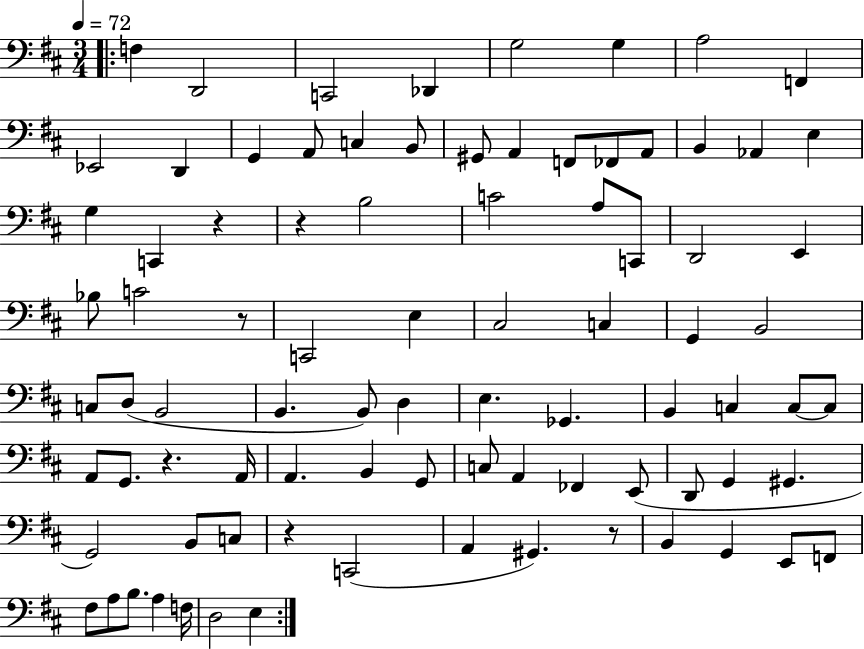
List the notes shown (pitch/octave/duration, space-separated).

F3/q D2/h C2/h Db2/q G3/h G3/q A3/h F2/q Eb2/h D2/q G2/q A2/e C3/q B2/e G#2/e A2/q F2/e Fb2/e A2/e B2/q Ab2/q E3/q G3/q C2/q R/q R/q B3/h C4/h A3/e C2/e D2/h E2/q Bb3/e C4/h R/e C2/h E3/q C#3/h C3/q G2/q B2/h C3/e D3/e B2/h B2/q. B2/e D3/q E3/q. Gb2/q. B2/q C3/q C3/e C3/e A2/e G2/e. R/q. A2/s A2/q. B2/q G2/e C3/e A2/q Fb2/q E2/e D2/e G2/q G#2/q. G2/h B2/e C3/e R/q C2/h A2/q G#2/q. R/e B2/q G2/q E2/e F2/e F#3/e A3/e B3/e. A3/q F3/s D3/h E3/q